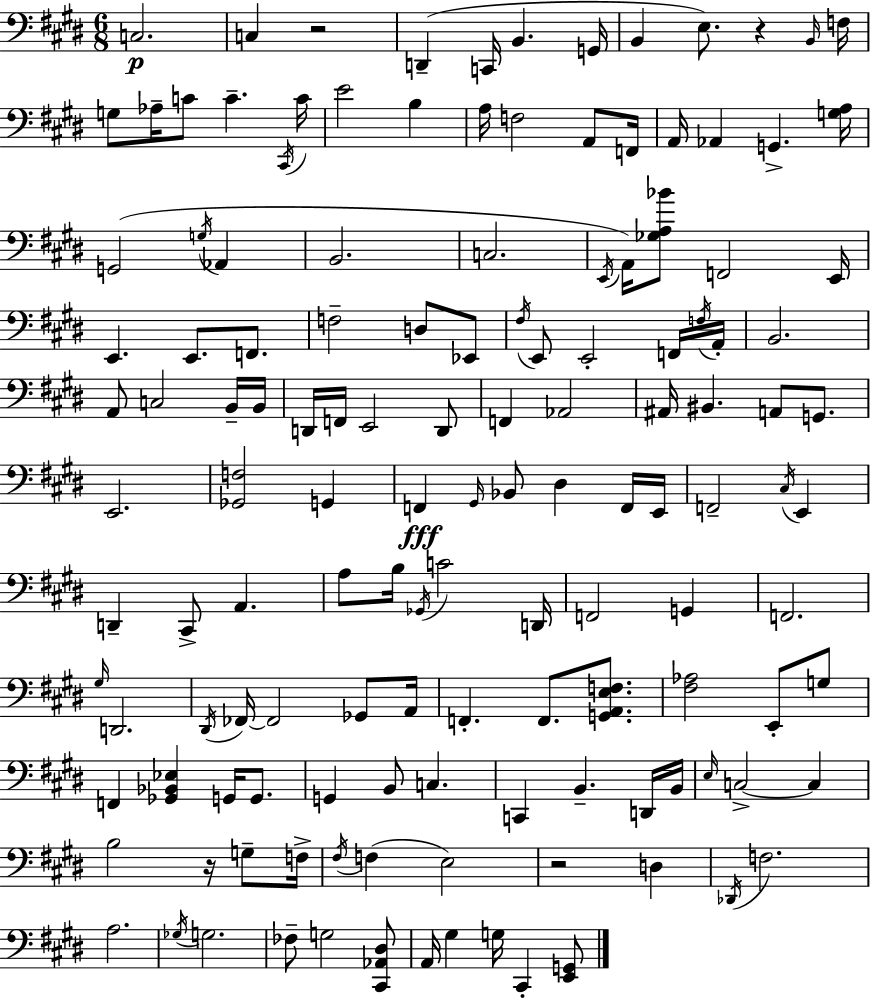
X:1
T:
M:6/8
L:1/8
K:E clef=bass
!p!=C,6 | =C,2 z4 | (!tenuto!=D,,2 =C,,/2 B,,3 =G,,/2 | B,,2 E,3/2) z2 {B,,/2} =F,/2 |
=G, !tenuto!_A,/2 =C !tenuto!=C3 {/^C,,/2} =C/2 | E4 B,2 | A,/2 =F,4 A,, =F,,/2 | A,,/2 _A,,2 !accent!=G,,3 [=G,=A,]/2 |
(=G,,4 {/=G,/2} _A,,2 | B,,6 | =C,6 | {/E,,/2} A,,/2) [_G,A,_B] =F,,4 E,,/2 |
E,,3 E,,3/2 =F,,3/2 | !tenuto!=F,4 =D, _E,, | {/F,/2} E,, .E,,4 =F,,/2 {/=F,/2} .A,,/2 | B,,6 |
A,, =C,4 !tenuto!B,,/2 B,,/2 | =D,,/2 =F,,/2 E,,4 =D,, | =F,,2 _A,,4 | ^A,,/2 ^B,,3 =A,, =G,,3/2 |
E,,6 | [_G,,=F,]4 =G,,2 | !fff!=F,,2 {G,,/2} _B,, D,2 =F,,/2 E,,/2 | !tenuto!=F,,4 {/C,/2} E,,2 |
!tenuto!=D,,2 !accent!C,, A,,3 | A, B,/2 {/_G,,/2} =C4 =D,,/2 | =F,,4 =G,,2 | =F,,6 |
{G,/2} =D,,6 | {/D,,/2} _F,,/2- _F,,4 _G,, A,,/2 | .=F,,3 =F,,3/2 [=G,,A,,E,=F,]3/2 | [F,_A,]4 .E,, =G, |
=F,,2 [_G,,_B,,_E,]2 =G,,/2 =G,,3/2 | =G,,2 B,, =C,3 | =C,,2 !tenuto!B,,3 =D,,/2 B,,/2 | {E,/2} !accent!=C,4- =C,2 |
B,4 z/2 !tenuto!=G, !accent!=F,/2 | {/F,/2} (=F,2 E,4) | z4 =D,2 | {/_D,,/2} =F,6 |
A,6 | {/_G,/2} =G,6 | !tenuto!_F, =G,4 [C,,_A,,D,] | A,,/2 G,2 =G,/2 .C,,2 [E,,=G,,] |]